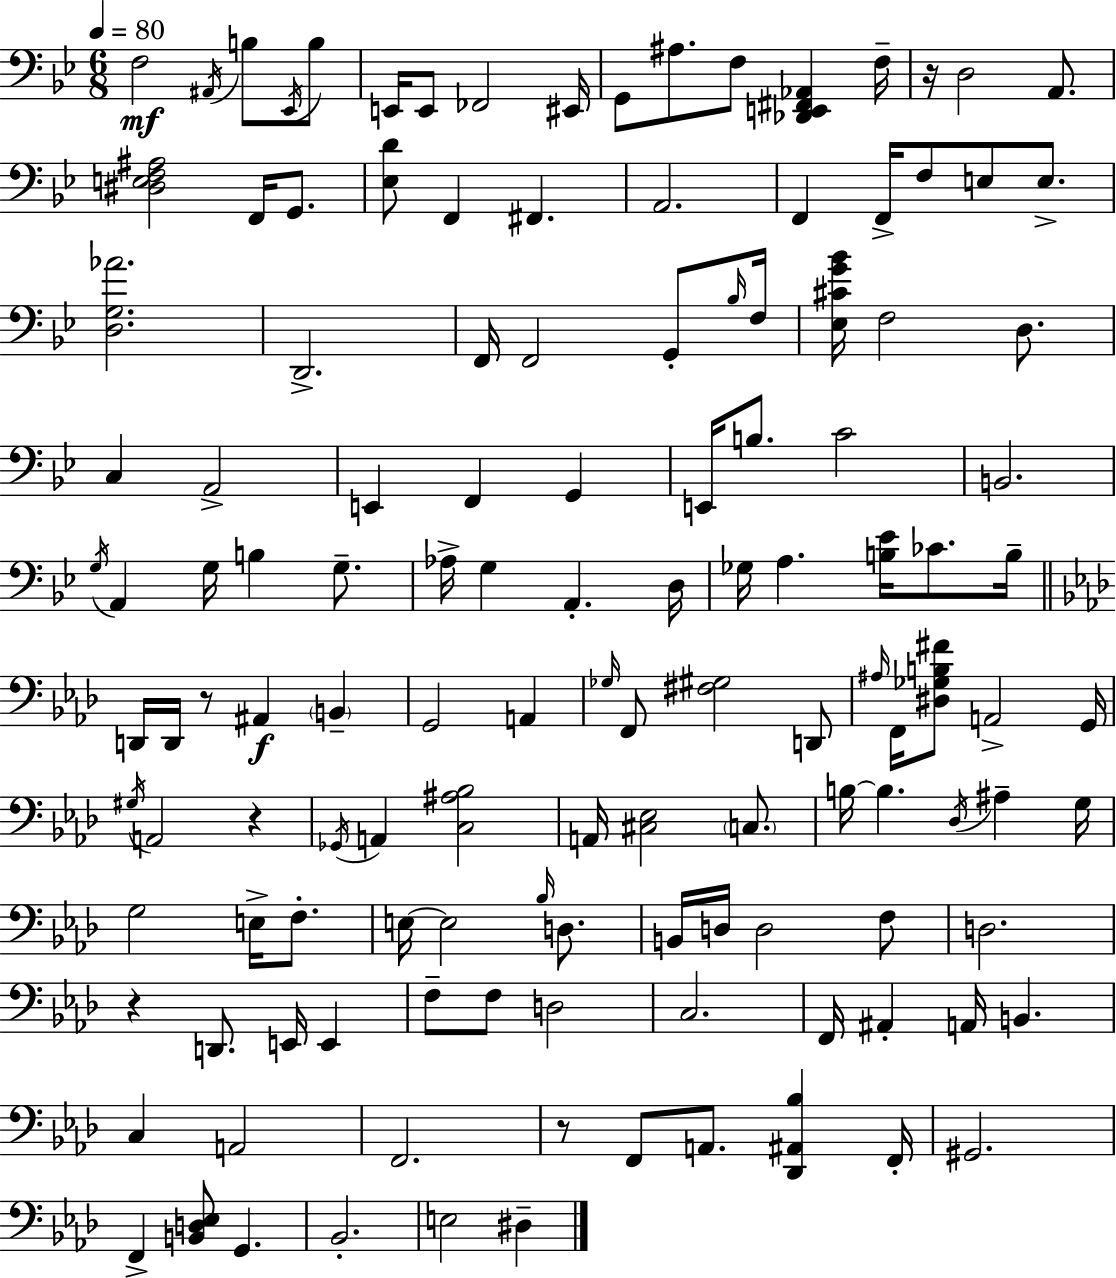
{
  \clef bass
  \numericTimeSignature
  \time 6/8
  \key bes \major
  \tempo 4 = 80
  f2\mf \acciaccatura { ais,16 } b8 \acciaccatura { ees,16 } b8 | e,16 e,8 fes,2 eis,16 | g,8 ais8. f8 <des, e, fis, aes,>4 f16-- | r16 d2 a,8. | \break <dis e f ais>2 f,16 g,8. | <ees d'>8 f,4 fis,4. | a,2. | f,4 f,16-> f8 e8 e8.-> | \break <d g aes'>2. | d,2.-> | f,16 f,2 g,8-. \grace { bes16 } f16 | <ees cis' g' bes'>16 f2 d8. | \break c4 a,2-> | e,4 f,4 g,4 | e,16 b8. c'2 | b,2. | \break \acciaccatura { g16 } a,4 g16 b4 g8.-- | aes16-> g4 a,4.-. d16 | ges16 a4. <b ees'>16 ces'8. b16-- | \bar "||" \break \key aes \major d,16 d,16 r8 ais,4\f \parenthesize b,4-- | g,2 a,4 | \grace { ges16 } f,8 <fis gis>2 d,8 | \grace { ais16 } f,16 <dis ges b fis'>8 a,2-> g,16 | \break \acciaccatura { gis16 } a,2 r4 | \acciaccatura { ges,16 } a,4 <c ais bes>2 | a,16 <cis ees>2 \parenthesize c8. | b16~ b4. \acciaccatura { des16 } ais4-- g16 | \break g2 e16-> f8.-. | e16~ e2 \grace { bes16 } d8. | b,16 d16 d2 f8 | d2. | \break r4 d,8. e,16 e,4 | f8-- f8 d2 | c2. | f,16 ais,4-. a,16 b,4. | \break c4 a,2 | f,2. | r8 f,8 a,8. <des, ais, bes>4 f,16-. | gis,2. | \break f,4-> <b, d ees>8 g,4. | bes,2.-. | e2 dis4-- | \bar "|."
}